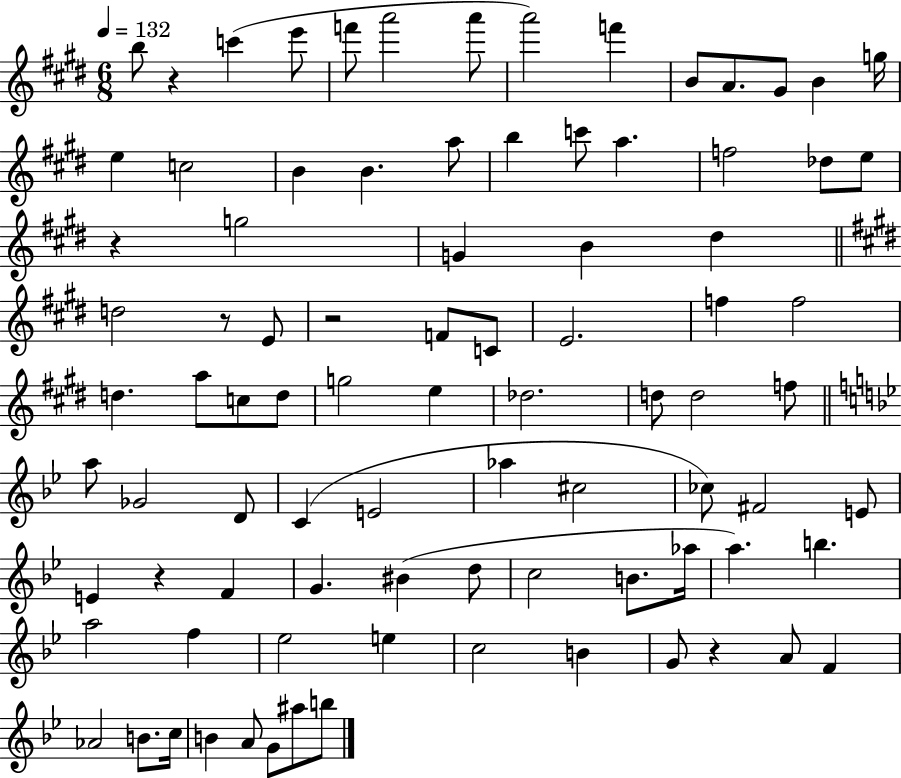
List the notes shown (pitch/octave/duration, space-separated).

B5/e R/q C6/q E6/e F6/e A6/h A6/e A6/h F6/q B4/e A4/e. G#4/e B4/q G5/s E5/q C5/h B4/q B4/q. A5/e B5/q C6/e A5/q. F5/h Db5/e E5/e R/q G5/h G4/q B4/q D#5/q D5/h R/e E4/e R/h F4/e C4/e E4/h. F5/q F5/h D5/q. A5/e C5/e D5/e G5/h E5/q Db5/h. D5/e D5/h F5/e A5/e Gb4/h D4/e C4/q E4/h Ab5/q C#5/h Cb5/e F#4/h E4/e E4/q R/q F4/q G4/q. B#4/q D5/e C5/h B4/e. Ab5/s A5/q. B5/q. A5/h F5/q Eb5/h E5/q C5/h B4/q G4/e R/q A4/e F4/q Ab4/h B4/e. C5/s B4/q A4/e G4/e A#5/e B5/e